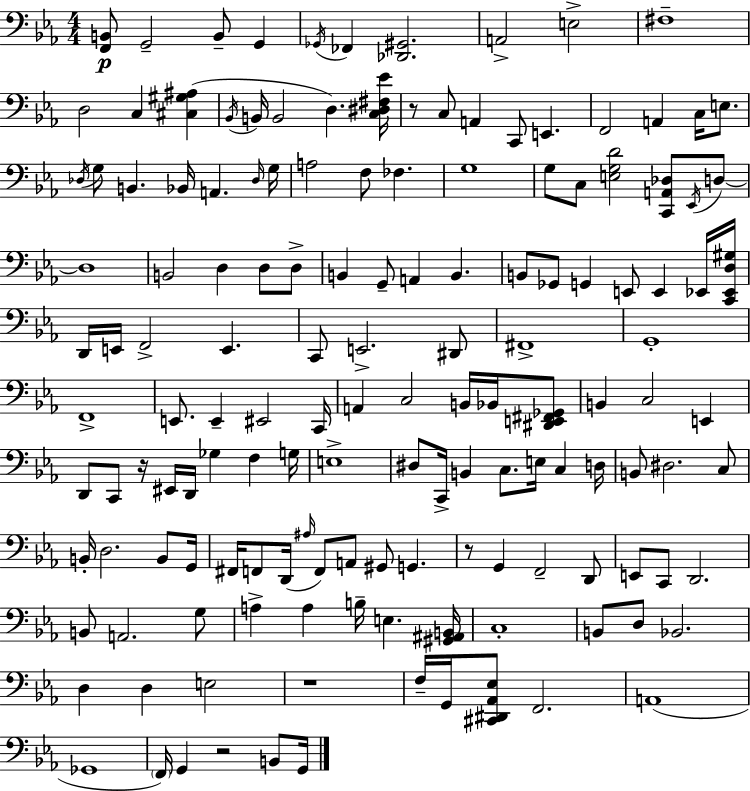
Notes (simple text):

[F2,B2]/e G2/h B2/e G2/q {Gb2/s} Fb2/q [Db2,G#2]/h. A2/h E3/h F#3/w D3/h C3/q [C#3,G#3,A#3]/q {Bb2/s} B2/s B2/h D3/q. [C3,D#3,F#3,Eb4]/s R/e C3/e A2/q C2/e E2/q. F2/h A2/q C3/s E3/e. {Db3/s} G3/e B2/q. Bb2/s A2/q. {Db3/s} G3/s A3/h F3/e Fb3/q. G3/w G3/e C3/e [E3,G3,D4]/h [C2,A2,Db3]/e {Eb2/s} D3/e D3/w B2/h D3/q D3/e D3/e B2/q G2/e A2/q B2/q. B2/e Gb2/e G2/q E2/e E2/q Eb2/s [C2,Eb2,D3,G#3]/s D2/s E2/s F2/h E2/q. C2/e E2/h. D#2/e F#2/w G2/w F2/w E2/e. E2/q E#2/h C2/s A2/q C3/h B2/s Bb2/s [D#2,E2,F#2,Gb2]/e B2/q C3/h E2/q D2/e C2/e R/s E#2/s D2/s Gb3/q F3/q G3/s E3/w D#3/e C2/s B2/q C3/e. E3/s C3/q D3/s B2/e D#3/h. C3/e B2/s D3/h. B2/e G2/s F#2/s F2/e D2/s {A#3/s} F2/e A2/e G#2/e G2/q. R/e G2/q F2/h D2/e E2/e C2/e D2/h. B2/e A2/h. G3/e A3/q A3/q B3/s E3/q. [G#2,A#2,B2]/s C3/w B2/e D3/e Bb2/h. D3/q D3/q E3/h R/w F3/s G2/s [C#2,D#2,Ab2,Eb3]/e F2/h. A2/w Gb2/w F2/s G2/q R/h B2/e G2/s